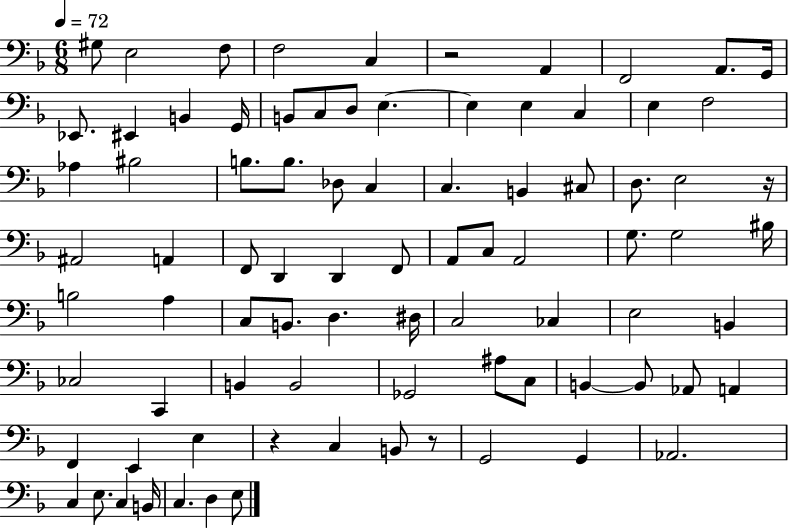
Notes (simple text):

G#3/e E3/h F3/e F3/h C3/q R/h A2/q F2/h A2/e. G2/s Eb2/e. E#2/q B2/q G2/s B2/e C3/e D3/e E3/q. E3/q E3/q C3/q E3/q F3/h Ab3/q B#3/h B3/e. B3/e. Db3/e C3/q C3/q. B2/q C#3/e D3/e. E3/h R/s A#2/h A2/q F2/e D2/q D2/q F2/e A2/e C3/e A2/h G3/e. G3/h B#3/s B3/h A3/q C3/e B2/e. D3/q. D#3/s C3/h Cb3/q E3/h B2/q Cb3/h C2/q B2/q B2/h Gb2/h A#3/e C3/e B2/q B2/e Ab2/e A2/q F2/q E2/q E3/q R/q C3/q B2/e R/e G2/h G2/q Ab2/h. C3/q E3/e. C3/q B2/s C3/q. D3/q E3/e